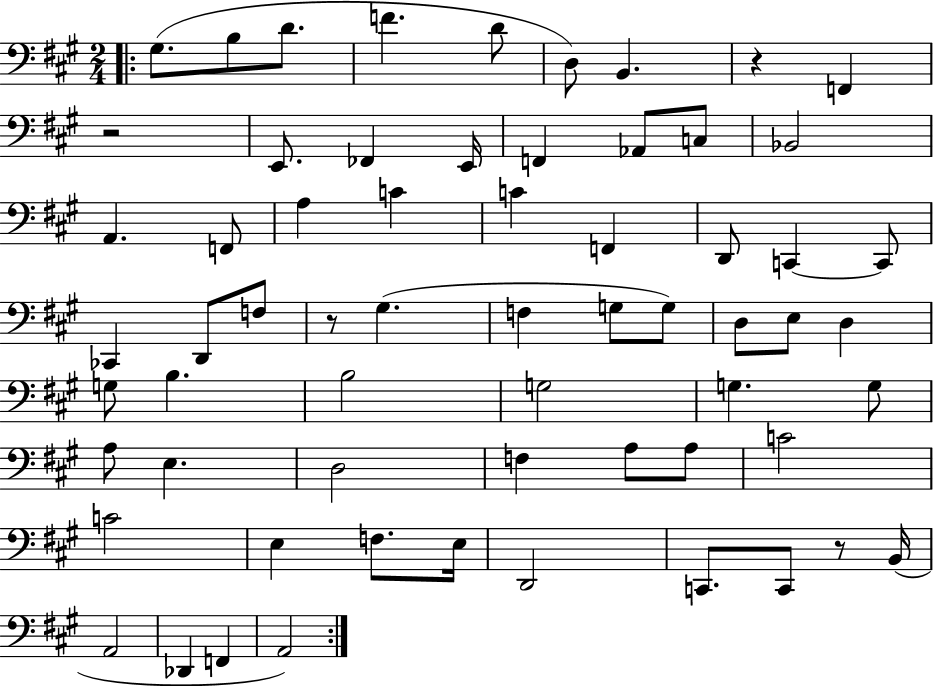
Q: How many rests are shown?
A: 4